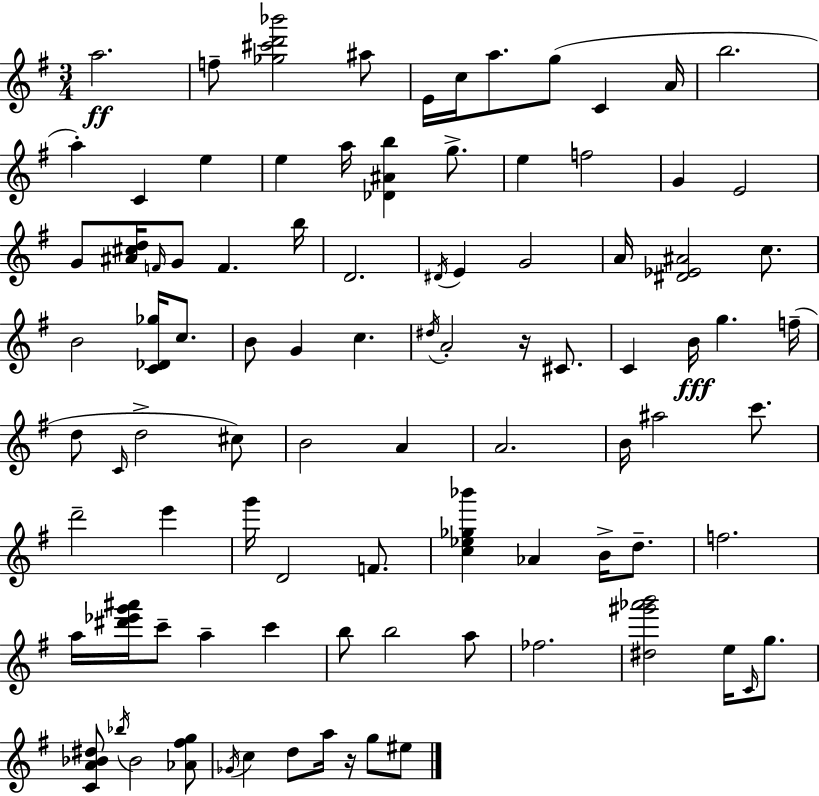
A5/h. F5/e [Gb5,C#6,D6,Bb6]/h A#5/e E4/s C5/s A5/e. G5/e C4/q A4/s B5/h. A5/q C4/q E5/q E5/q A5/s [Db4,A#4,B5]/q G5/e. E5/q F5/h G4/q E4/h G4/e [A#4,C#5,D5]/s {F4/s} G4/e F4/q. B5/s D4/h. {D#4/s} E4/q G4/h A4/s [D#4,Eb4,A#4]/h C5/e. B4/h [C4,Db4,Gb5]/s C5/e. B4/e G4/q C5/q. {D#5/s} A4/h R/s C#4/e. C4/q B4/s G5/q. F5/s D5/e {C4/s} D5/h C#5/e B4/h A4/q A4/h. B4/s A#5/h C6/e. D6/h E6/q G6/s D4/h F4/e. [C5,Eb5,Gb5,Bb6]/q Ab4/q B4/s D5/e. F5/h. A5/s [D#6,Eb6,G6,A#6]/s C6/e A5/q C6/q B5/e B5/h A5/e Fb5/h. [D#5,G#6,Ab6,B6]/h E5/s {C4/s} G5/e. [C4,A4,Bb4,D#5]/e {Bb5/s} Bb4/h [Ab4,F#5,G5]/e {Gb4/s} C5/q D5/e A5/s R/s G5/e E#5/e